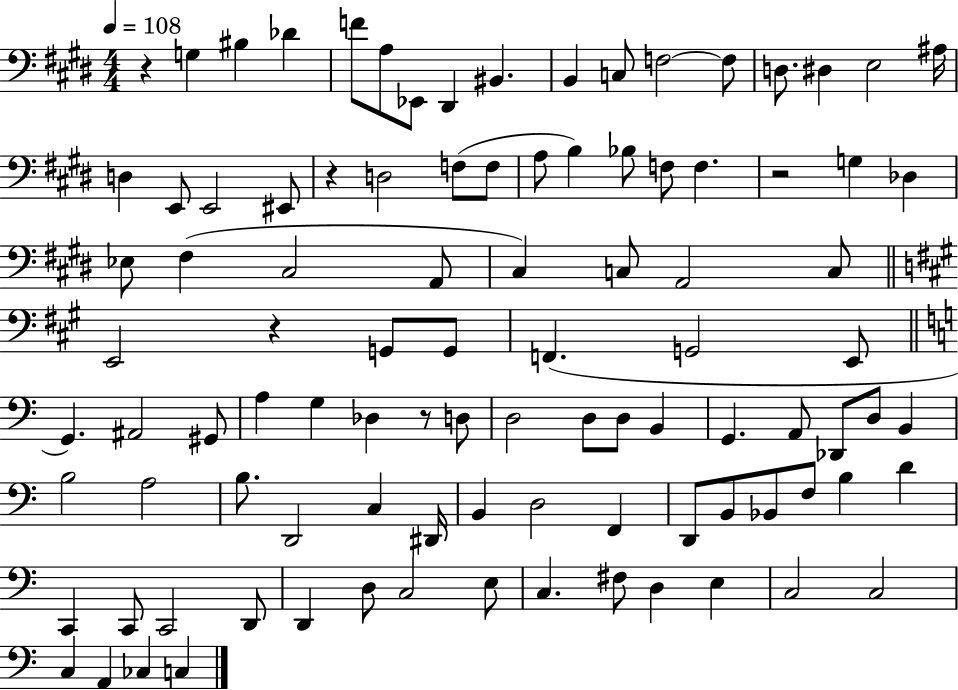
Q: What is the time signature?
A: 4/4